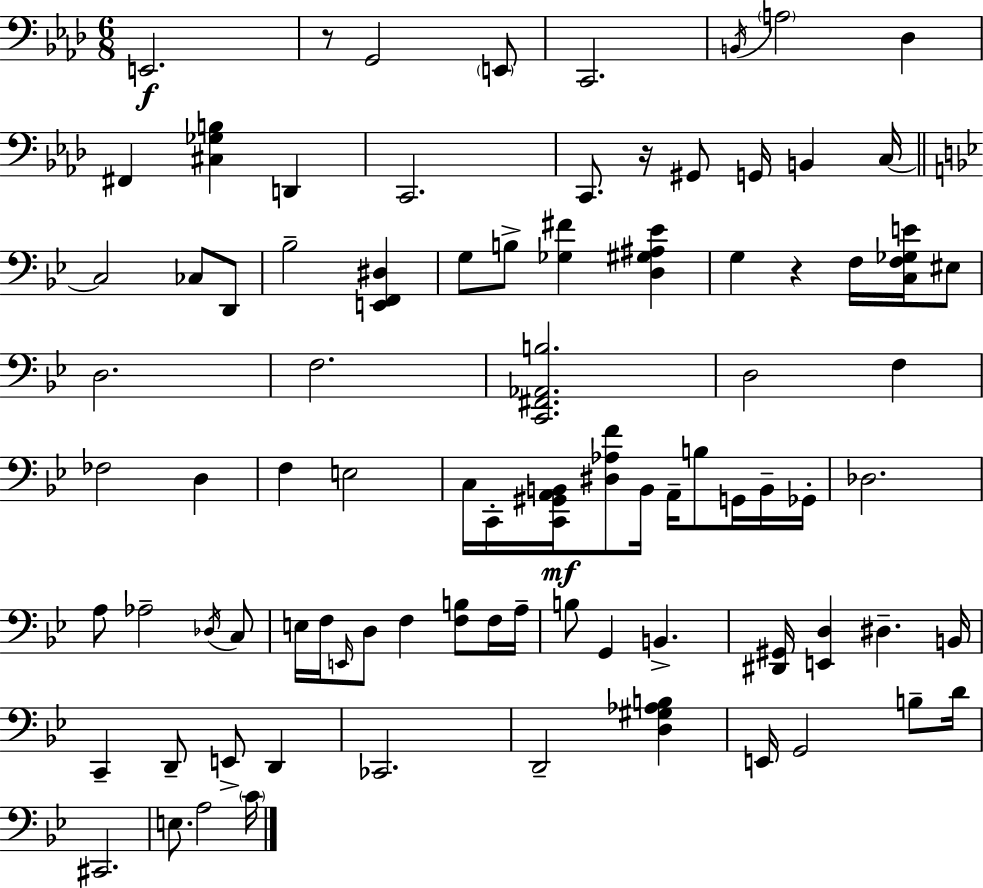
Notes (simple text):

E2/h. R/e G2/h E2/e C2/h. {B2/s} A3/h Db3/q F#2/q [C#3,Gb3,B3]/q D2/q C2/h. C2/e. R/s G#2/e G2/s B2/q C3/s C3/h Cb3/e D2/e Bb3/h [E2,F2,D#3]/q G3/e B3/e [Gb3,F#4]/q [D3,G#3,A#3,Eb4]/q G3/q R/q F3/s [C3,F3,Gb3,E4]/s E#3/e D3/h. F3/h. [C2,F#2,Ab2,B3]/h. D3/h F3/q Fb3/h D3/q F3/q E3/h C3/s C2/s [C2,G#2,A2,B2]/s [D#3,Ab3,F4]/e B2/s A2/s B3/e G2/s B2/s Gb2/s Db3/h. A3/e Ab3/h {Db3/s} C3/e E3/s F3/s {E2/s} D3/e F3/q [F3,B3]/e F3/s A3/s B3/e G2/q B2/q. [D#2,G#2]/s [E2,D3]/q D#3/q. B2/s C2/q D2/e E2/e D2/q Cb2/h. D2/h [D3,G#3,Ab3,B3]/q E2/s G2/h B3/e D4/s C#2/h. E3/e. A3/h C4/s